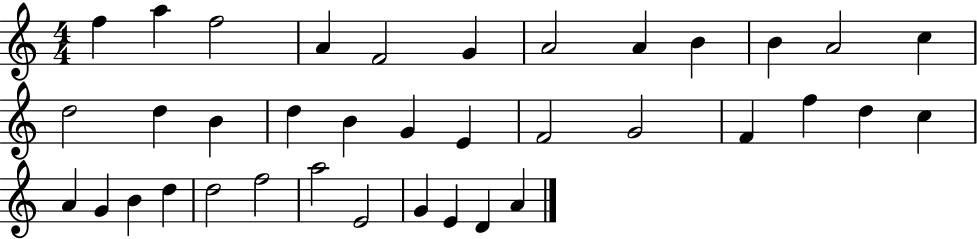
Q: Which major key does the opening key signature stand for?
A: C major